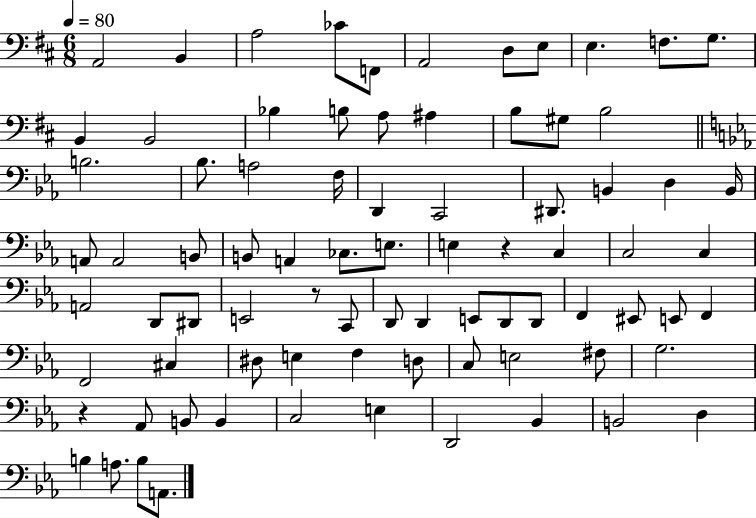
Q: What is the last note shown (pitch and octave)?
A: A2